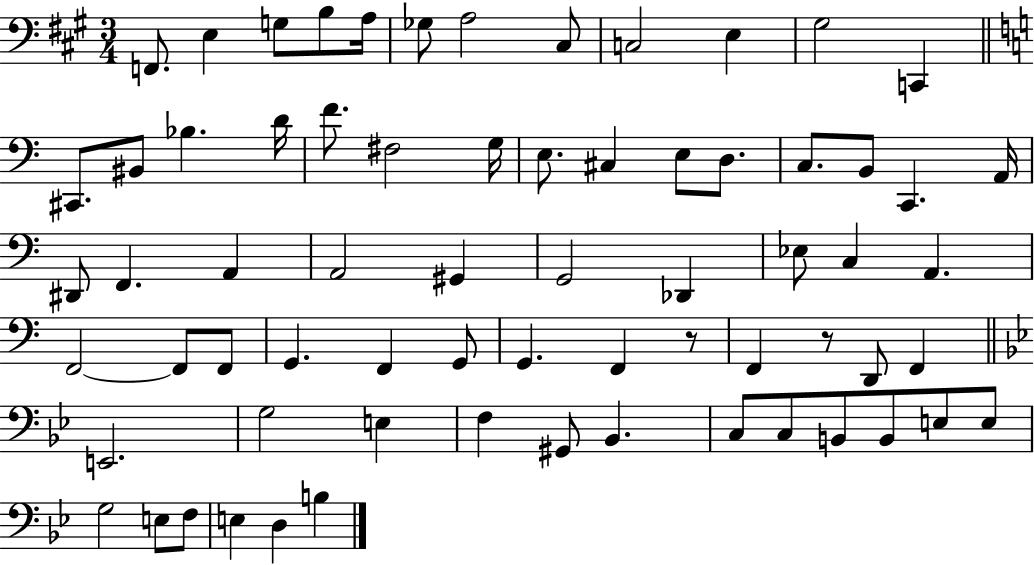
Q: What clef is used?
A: bass